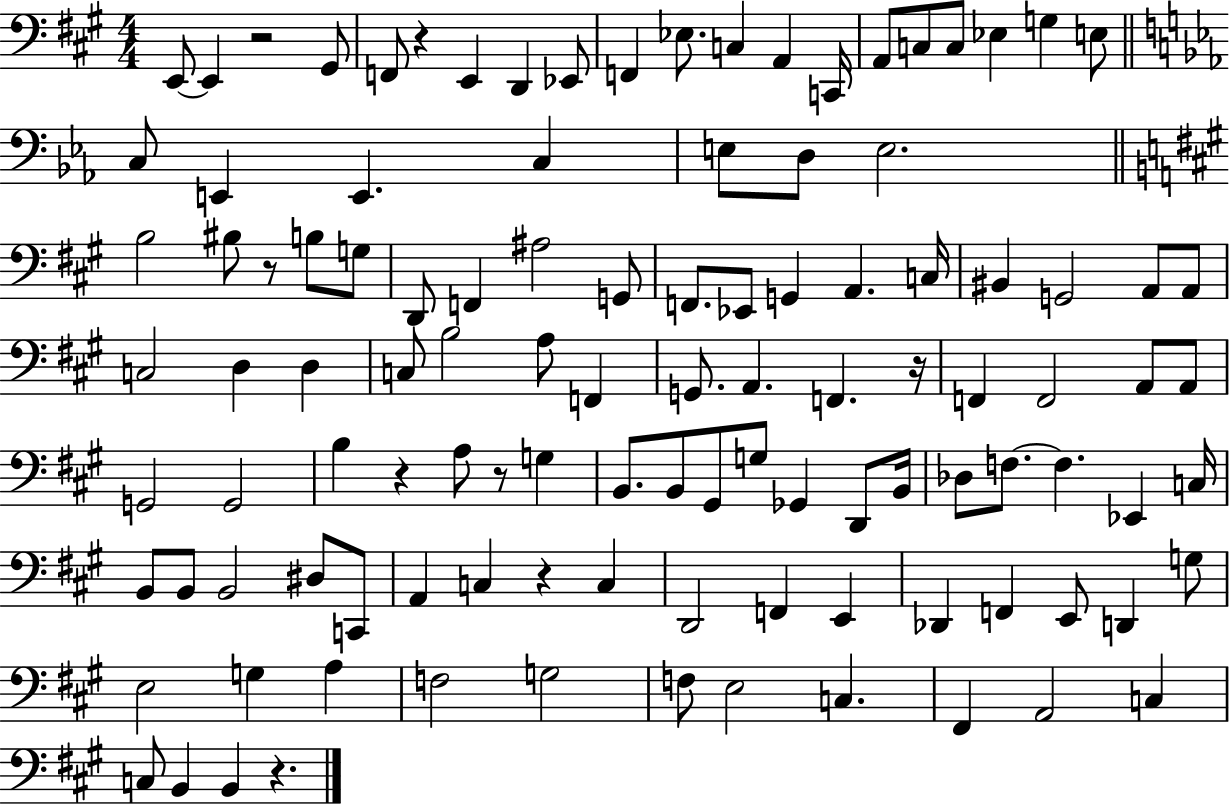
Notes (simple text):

E2/e E2/q R/h G#2/e F2/e R/q E2/q D2/q Eb2/e F2/q Eb3/e. C3/q A2/q C2/s A2/e C3/e C3/e Eb3/q G3/q E3/e C3/e E2/q E2/q. C3/q E3/e D3/e E3/h. B3/h B#3/e R/e B3/e G3/e D2/e F2/q A#3/h G2/e F2/e. Eb2/e G2/q A2/q. C3/s B#2/q G2/h A2/e A2/e C3/h D3/q D3/q C3/e B3/h A3/e F2/q G2/e. A2/q. F2/q. R/s F2/q F2/h A2/e A2/e G2/h G2/h B3/q R/q A3/e R/e G3/q B2/e. B2/e G#2/e G3/e Gb2/q D2/e B2/s Db3/e F3/e. F3/q. Eb2/q C3/s B2/e B2/e B2/h D#3/e C2/e A2/q C3/q R/q C3/q D2/h F2/q E2/q Db2/q F2/q E2/e D2/q G3/e E3/h G3/q A3/q F3/h G3/h F3/e E3/h C3/q. F#2/q A2/h C3/q C3/e B2/q B2/q R/q.